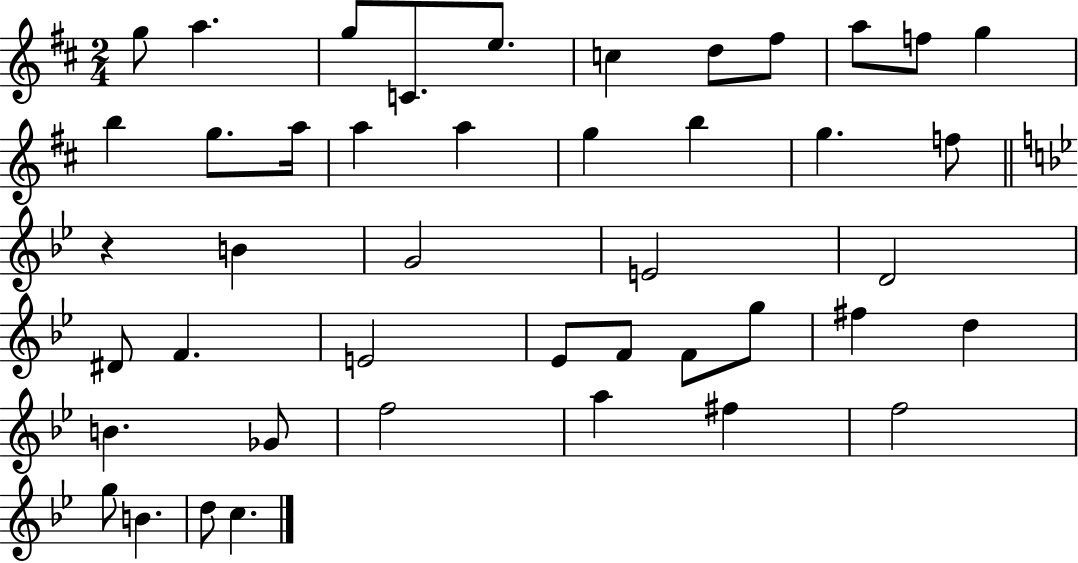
G5/e A5/q. G5/e C4/e. E5/e. C5/q D5/e F#5/e A5/e F5/e G5/q B5/q G5/e. A5/s A5/q A5/q G5/q B5/q G5/q. F5/e R/q B4/q G4/h E4/h D4/h D#4/e F4/q. E4/h Eb4/e F4/e F4/e G5/e F#5/q D5/q B4/q. Gb4/e F5/h A5/q F#5/q F5/h G5/e B4/q. D5/e C5/q.